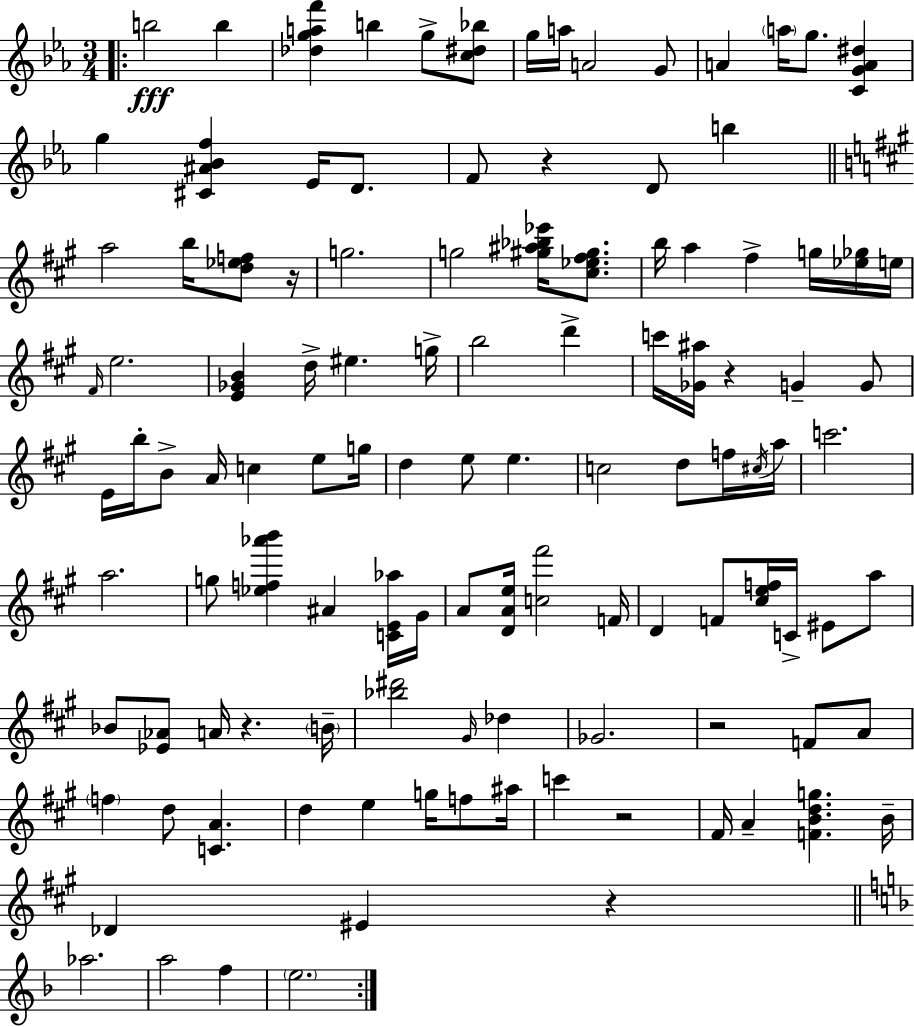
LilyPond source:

{
  \clef treble
  \numericTimeSignature
  \time 3/4
  \key ees \major
  \repeat volta 2 { \bar ".|:" b''2\fff b''4 | <des'' g'' a'' f'''>4 b''4 g''8-> <c'' dis'' bes''>8 | g''16 a''16 a'2 g'8 | a'4 \parenthesize a''16 g''8. <c' g' a' dis''>4 | \break g''4 <cis' ais' bes' f''>4 ees'16 d'8. | f'8 r4 d'8 b''4 | \bar "||" \break \key a \major a''2 b''16 <d'' ees'' f''>8 r16 | g''2. | g''2 <gis'' ais'' bes'' ees'''>16 <cis'' ees'' fis'' gis''>8. | b''16 a''4 fis''4-> g''16 <ees'' ges''>16 e''16 | \break \grace { fis'16 } e''2. | <e' ges' b'>4 d''16-> eis''4. g''16-> | b''2 d'''4-> | c'''16 <ges' ais''>16 r4 g'4-- g'8 | \break e'16 b''16-. b'8-> a'16 c''4 e''8 g''16 | d''4 e''8 e''4. | c''2 d''8 f''16 \acciaccatura { cis''16 } a''16 | c'''2. | \break a''2. | g''8 <ees'' f'' aes''' b'''>4 ais'4 <c' e' aes''>16 gis'16 | a'8 <d' a' e''>16 <c'' fis'''>2 f'16 | d'4 f'8 <cis'' e'' f''>16 c'16-> eis'8 a''8 | \break bes'8 <ees' aes'>8 a'16 r4. \parenthesize b'16-- | <bes'' dis'''>2 \grace { gis'16 } des''4 | ges'2. | r2 f'8 a'8 | \break \parenthesize f''4 d''8 <c' a'>4. | d''4 e''4 g''16 f''8 ais''16 | c'''4 r2 | fis'16 a'4-- <f' b' d'' g''>4. b'16-- | \break des'4 eis'4 r4 | \bar "||" \break \key d \minor aes''2. | a''2 f''4 | \parenthesize e''2. | }
}